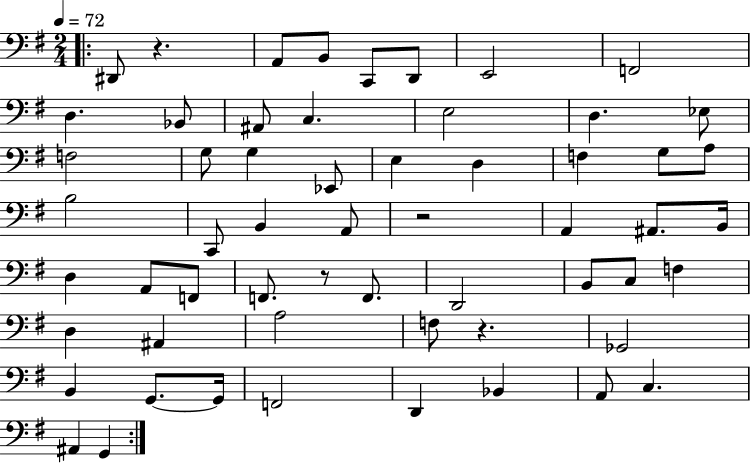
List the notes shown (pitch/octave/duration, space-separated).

D#2/e R/q. A2/e B2/e C2/e D2/e E2/h F2/h D3/q. Bb2/e A#2/e C3/q. E3/h D3/q. Eb3/e F3/h G3/e G3/q Eb2/e E3/q D3/q F3/q G3/e A3/e B3/h C2/e B2/q A2/e R/h A2/q A#2/e. B2/s D3/q A2/e F2/e F2/e. R/e F2/e. D2/h B2/e C3/e F3/q D3/q A#2/q A3/h F3/e R/q. Gb2/h B2/q G2/e. G2/s F2/h D2/q Bb2/q A2/e C3/q. A#2/q G2/q